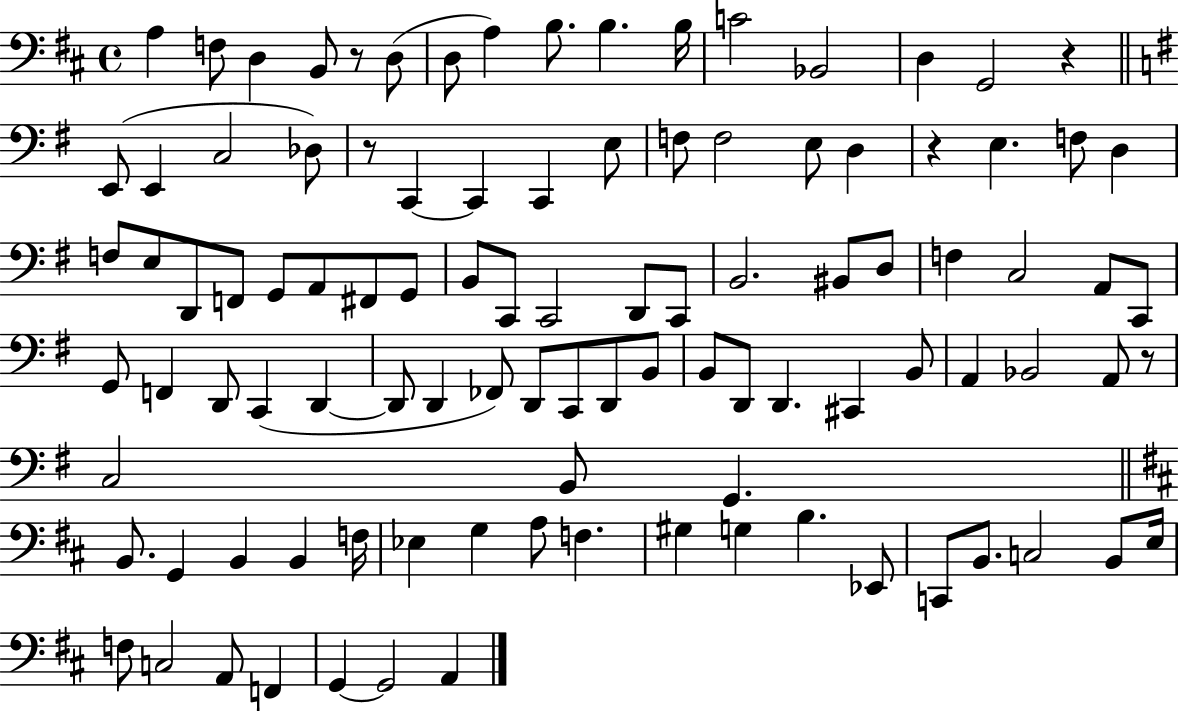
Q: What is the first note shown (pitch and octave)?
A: A3